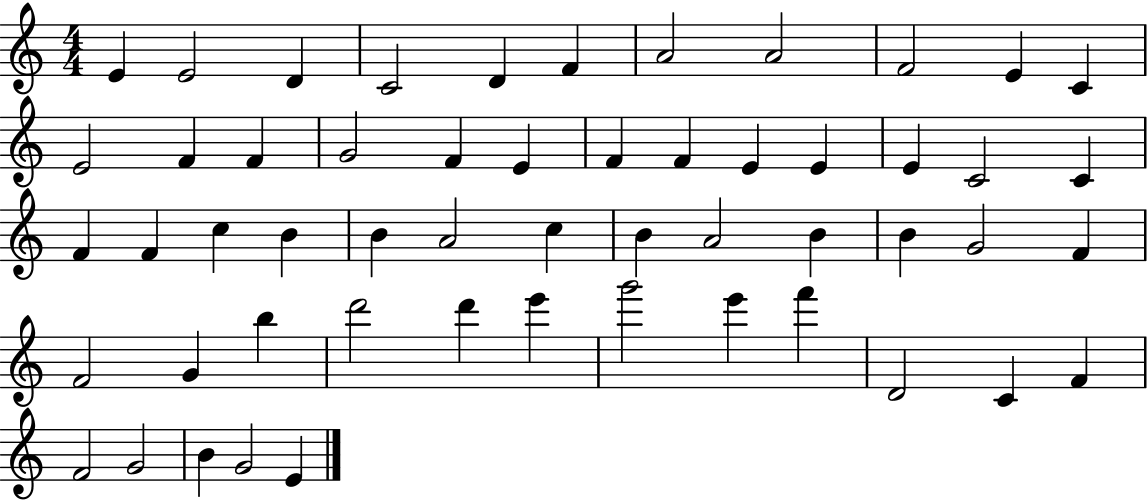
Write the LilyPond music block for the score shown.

{
  \clef treble
  \numericTimeSignature
  \time 4/4
  \key c \major
  e'4 e'2 d'4 | c'2 d'4 f'4 | a'2 a'2 | f'2 e'4 c'4 | \break e'2 f'4 f'4 | g'2 f'4 e'4 | f'4 f'4 e'4 e'4 | e'4 c'2 c'4 | \break f'4 f'4 c''4 b'4 | b'4 a'2 c''4 | b'4 a'2 b'4 | b'4 g'2 f'4 | \break f'2 g'4 b''4 | d'''2 d'''4 e'''4 | g'''2 e'''4 f'''4 | d'2 c'4 f'4 | \break f'2 g'2 | b'4 g'2 e'4 | \bar "|."
}